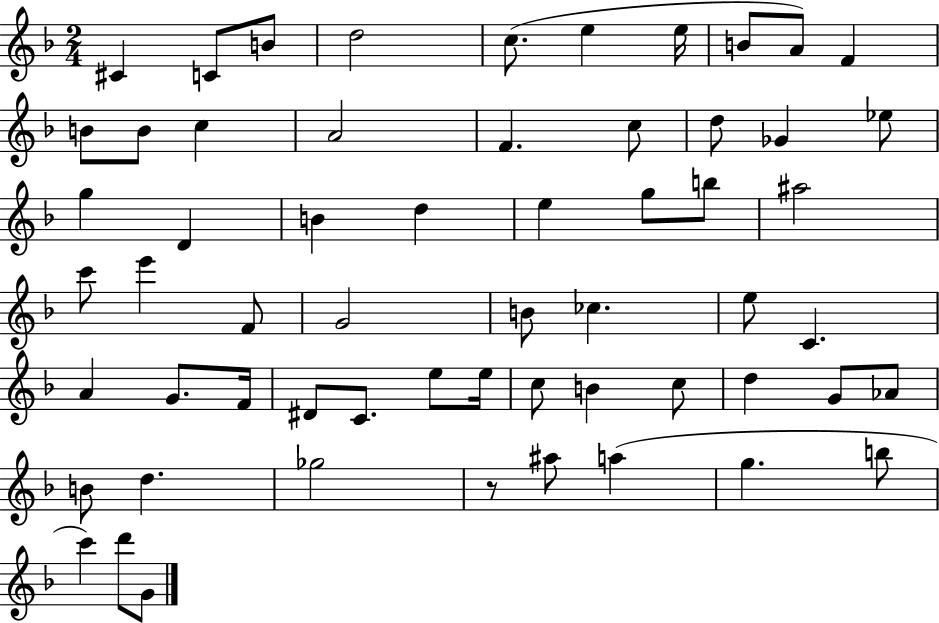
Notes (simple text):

C#4/q C4/e B4/e D5/h C5/e. E5/q E5/s B4/e A4/e F4/q B4/e B4/e C5/q A4/h F4/q. C5/e D5/e Gb4/q Eb5/e G5/q D4/q B4/q D5/q E5/q G5/e B5/e A#5/h C6/e E6/q F4/e G4/h B4/e Cb5/q. E5/e C4/q. A4/q G4/e. F4/s D#4/e C4/e. E5/e E5/s C5/e B4/q C5/e D5/q G4/e Ab4/e B4/e D5/q. Gb5/h R/e A#5/e A5/q G5/q. B5/e C6/q D6/e G4/e